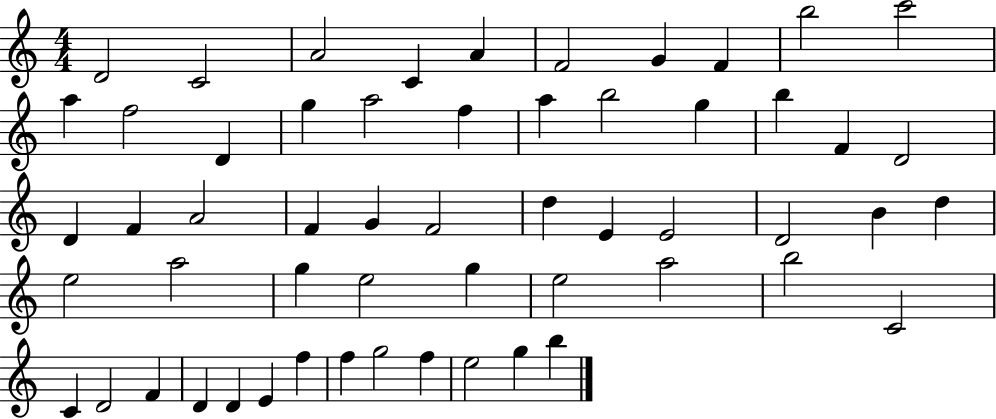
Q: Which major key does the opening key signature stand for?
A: C major